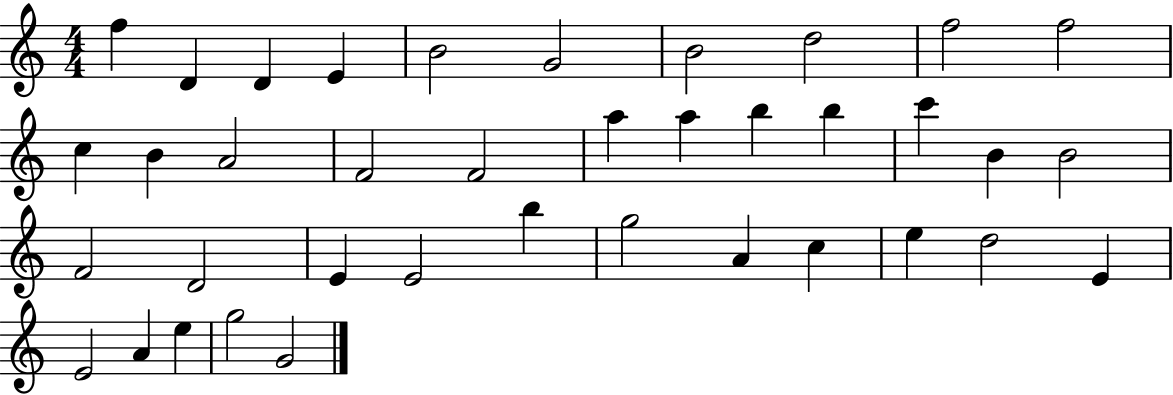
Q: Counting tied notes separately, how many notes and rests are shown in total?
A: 38